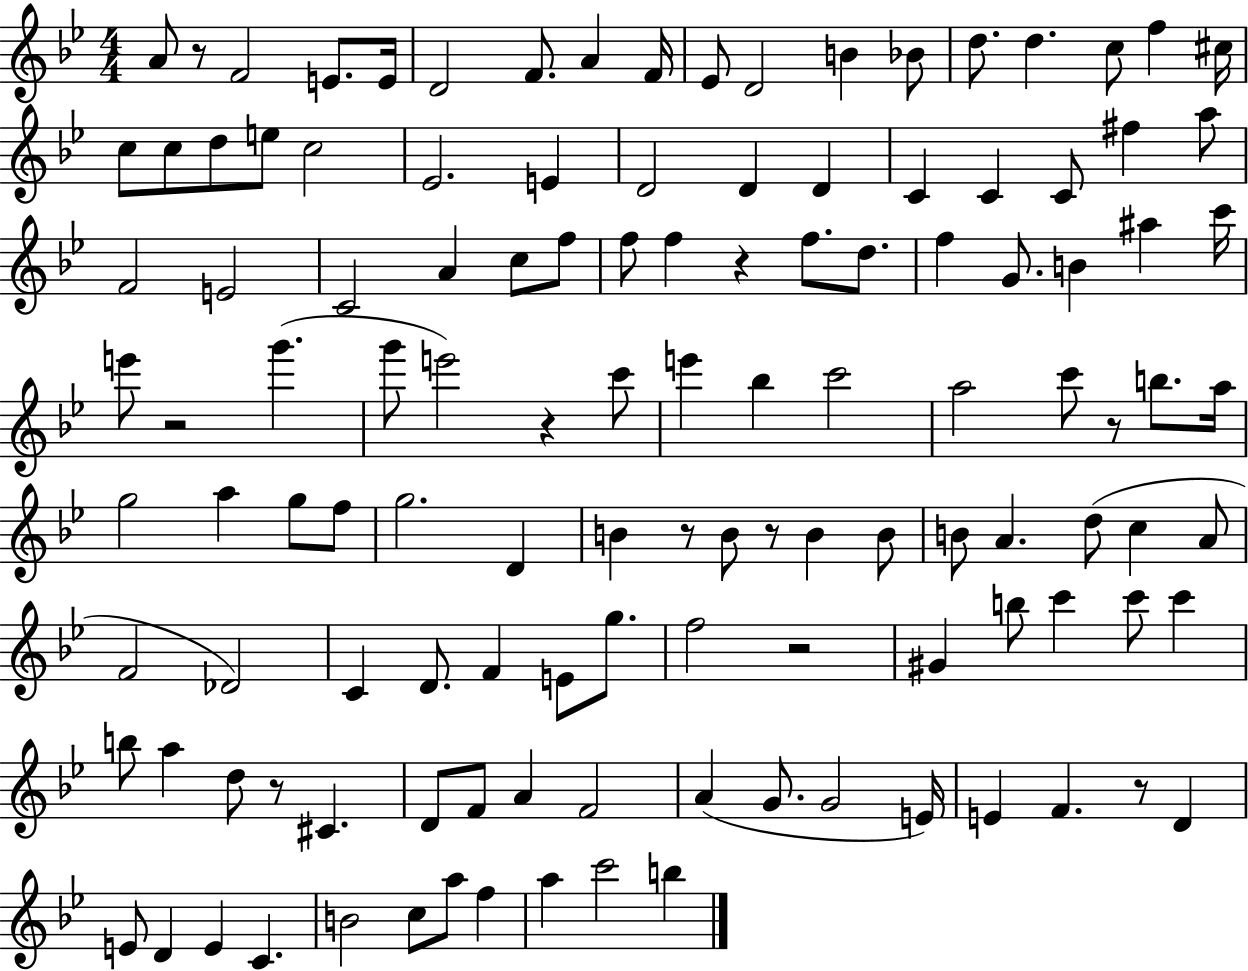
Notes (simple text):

A4/e R/e F4/h E4/e. E4/s D4/h F4/e. A4/q F4/s Eb4/e D4/h B4/q Bb4/e D5/e. D5/q. C5/e F5/q C#5/s C5/e C5/e D5/e E5/e C5/h Eb4/h. E4/q D4/h D4/q D4/q C4/q C4/q C4/e F#5/q A5/e F4/h E4/h C4/h A4/q C5/e F5/e F5/e F5/q R/q F5/e. D5/e. F5/q G4/e. B4/q A#5/q C6/s E6/e R/h G6/q. G6/e E6/h R/q C6/e E6/q Bb5/q C6/h A5/h C6/e R/e B5/e. A5/s G5/h A5/q G5/e F5/e G5/h. D4/q B4/q R/e B4/e R/e B4/q B4/e B4/e A4/q. D5/e C5/q A4/e F4/h Db4/h C4/q D4/e. F4/q E4/e G5/e. F5/h R/h G#4/q B5/e C6/q C6/e C6/q B5/e A5/q D5/e R/e C#4/q. D4/e F4/e A4/q F4/h A4/q G4/e. G4/h E4/s E4/q F4/q. R/e D4/q E4/e D4/q E4/q C4/q. B4/h C5/e A5/e F5/q A5/q C6/h B5/q